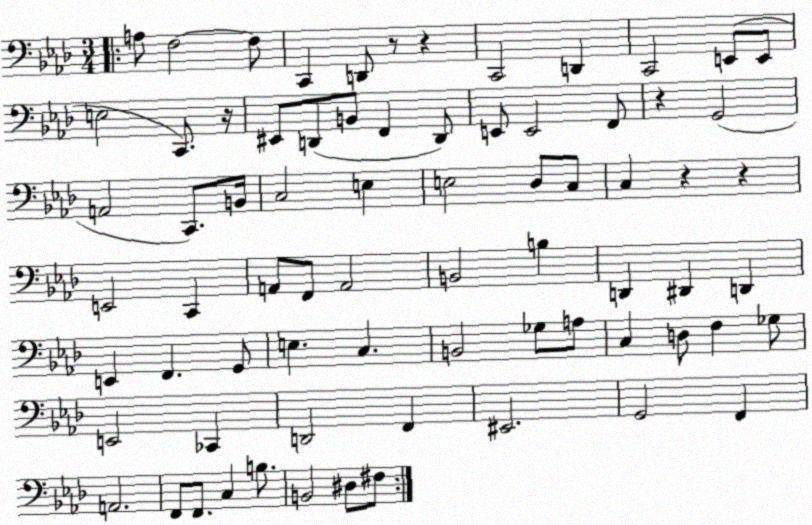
X:1
T:
M:3/4
L:1/8
K:Ab clef=bass
|: =A, F,4- F, | C,,2 =D,, z z2 | C,,4 =D,,2 | C,,4 (=E,, =E,, |
=E,4 C,,3/2) z/2 | ^E,, (=D,, =B,, F,,2 =D,,) | =E,, =E,,4 F,, | z2 (G,,4 |
=A,,4 C,,3/2) =B,,/2 | C,4 =E,2 | =E,4 D, C, | C,2 z2 z2 |
=E,,4 C,,2 | =A,, F,, =A,,4 | =B,,4 =B,2 | =D,,2 ^D,,2 =D,,2 |
=E,,2 F,,3 G,, | =E,3 C,3 | =B,,4 _G, =A, | C,2 =D, F,2 _G, |
=E,,4 _C,,2 | =D,,4 F,,2 | ^E,,6 | G,,4 F,,2 |
=A,,6 | F,, F,,3/2 C,2 =B,3/2 | =B,,4 ^D, ^F, :|